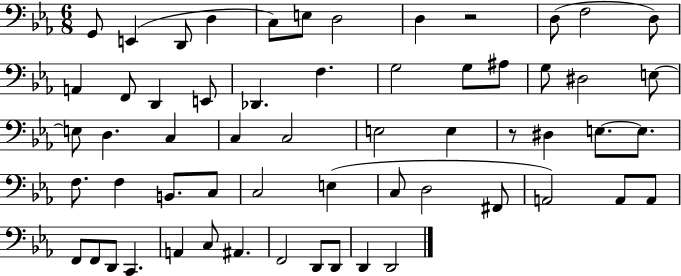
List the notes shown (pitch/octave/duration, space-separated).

G2/e E2/q D2/e D3/q C3/e E3/e D3/h D3/q R/h D3/e F3/h D3/e A2/q F2/e D2/q E2/e Db2/q. F3/q. G3/h G3/e A#3/e G3/e D#3/h E3/e E3/e D3/q. C3/q C3/q C3/h E3/h E3/q R/e D#3/q E3/e. E3/e. F3/e. F3/q B2/e. C3/e C3/h E3/q C3/e D3/h F#2/e A2/h A2/e A2/e F2/e F2/e D2/e C2/q. A2/q C3/e A#2/q. F2/h D2/e D2/e D2/q D2/h